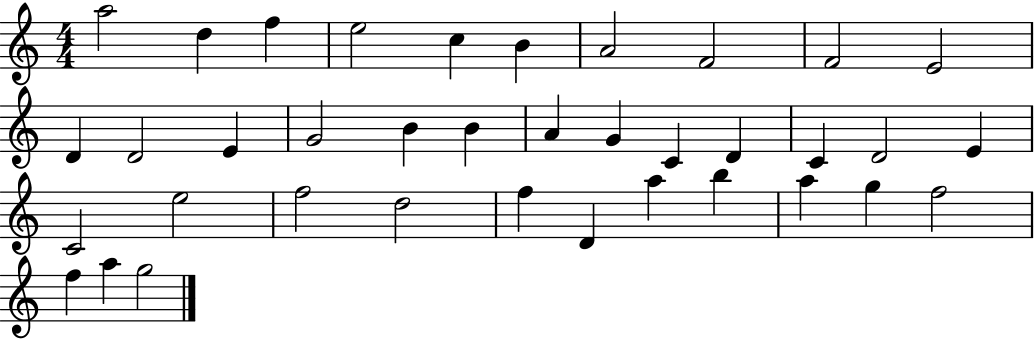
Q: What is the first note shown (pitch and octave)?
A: A5